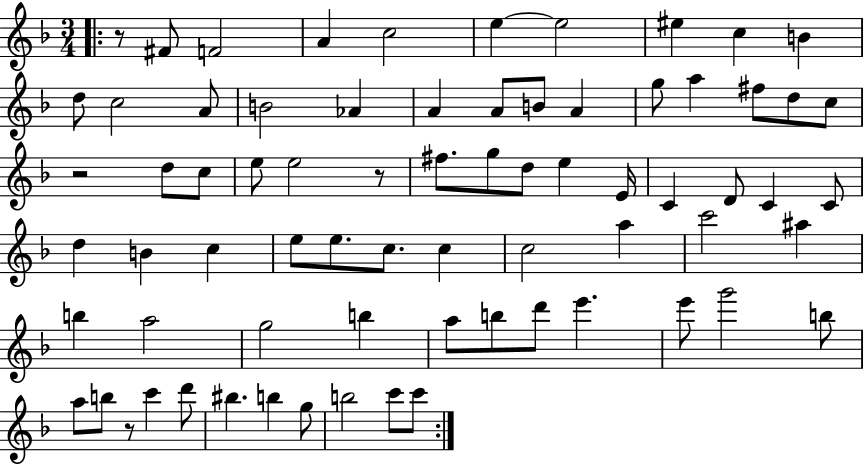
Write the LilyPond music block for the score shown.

{
  \clef treble
  \numericTimeSignature
  \time 3/4
  \key f \major
  \repeat volta 2 { \bar ".|:" r8 fis'8 f'2 | a'4 c''2 | e''4~ e''2 | eis''4 c''4 b'4 | \break d''8 c''2 a'8 | b'2 aes'4 | a'4 a'8 b'8 a'4 | g''8 a''4 fis''8 d''8 c''8 | \break r2 d''8 c''8 | e''8 e''2 r8 | fis''8. g''8 d''8 e''4 e'16 | c'4 d'8 c'4 c'8 | \break d''4 b'4 c''4 | e''8 e''8. c''8. c''4 | c''2 a''4 | c'''2 ais''4 | \break b''4 a''2 | g''2 b''4 | a''8 b''8 d'''8 e'''4. | e'''8 g'''2 b''8 | \break a''8 b''8 r8 c'''4 d'''8 | bis''4. b''4 g''8 | b''2 c'''8 c'''8 | }
}